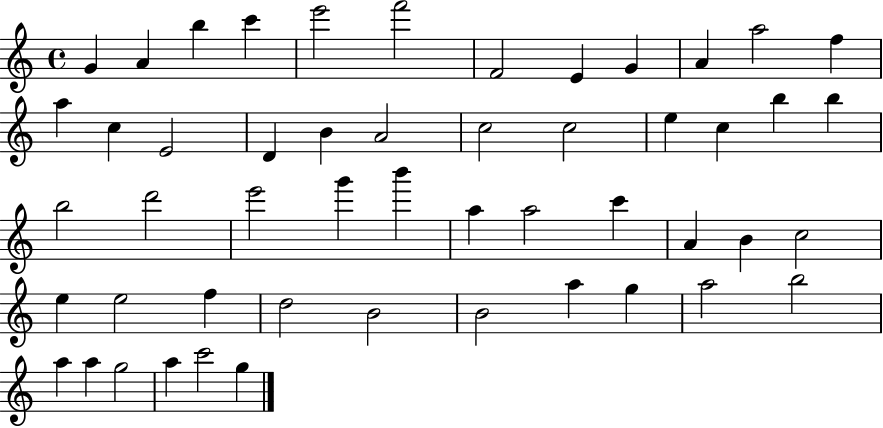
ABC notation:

X:1
T:
M:C
L:1/8
K:C
G2 A2 b2 c'2 | e'4 f'4 | F4 E2 G2 | A2 a4 f2 |
a2 c2 E4 | D2 B2 A4 | c4 c4 | e2 c2 b2 b2 |
b4 d'4 | e'4 g'2 b'2 | a2 a4 c'2 | A2 B2 c4 |
e2 e4 f2 | d4 B4 | B4 a2 g2 | a4 b4 |
a2 a2 g4 | a2 c'4 g2 |]